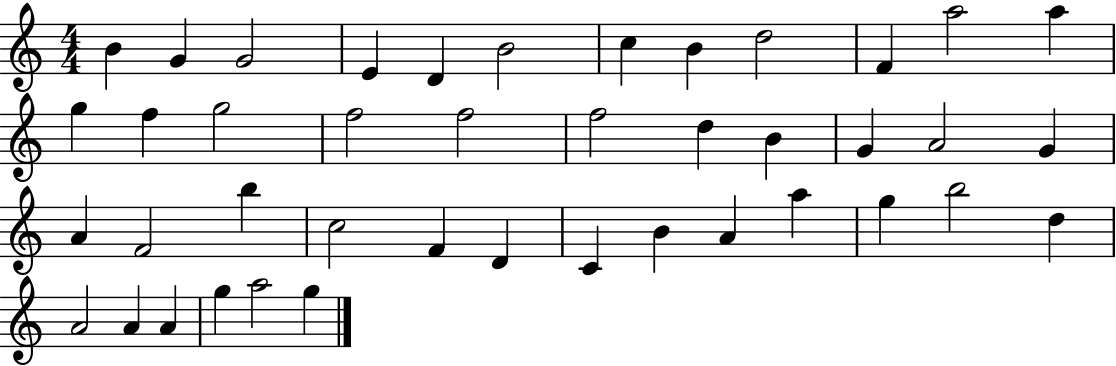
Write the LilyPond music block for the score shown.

{
  \clef treble
  \numericTimeSignature
  \time 4/4
  \key c \major
  b'4 g'4 g'2 | e'4 d'4 b'2 | c''4 b'4 d''2 | f'4 a''2 a''4 | \break g''4 f''4 g''2 | f''2 f''2 | f''2 d''4 b'4 | g'4 a'2 g'4 | \break a'4 f'2 b''4 | c''2 f'4 d'4 | c'4 b'4 a'4 a''4 | g''4 b''2 d''4 | \break a'2 a'4 a'4 | g''4 a''2 g''4 | \bar "|."
}